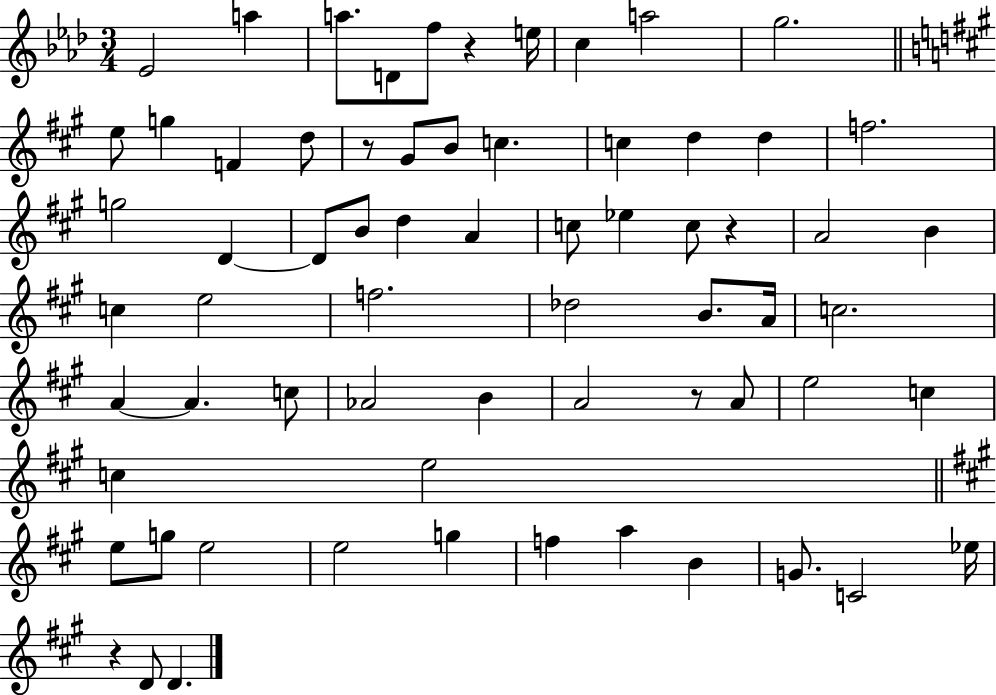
X:1
T:
M:3/4
L:1/8
K:Ab
E4 =a2 | =a3/2 =D f z2 =e/2 | c2 =a4 | g6 ||
K:A
e =g2 =F2 d | z G B =c3 | =c2 d2 d2 | =f6 |
=g4 D2- | D B d2 A2 | =c _e2 =c z2 | A4 B2 |
=c2 e4 | =f6 | _d4 B3/2 A/2 | =c6 |
A2- A3 =c | _A4 B2 | A4 z A | e4 =c2 |
=c2 e4 ||
K:A
e =g e4 | e4 =g2 | =f2 a2 B2 | =G3/2 =C4 _e/2 |
z2 D D3 |]